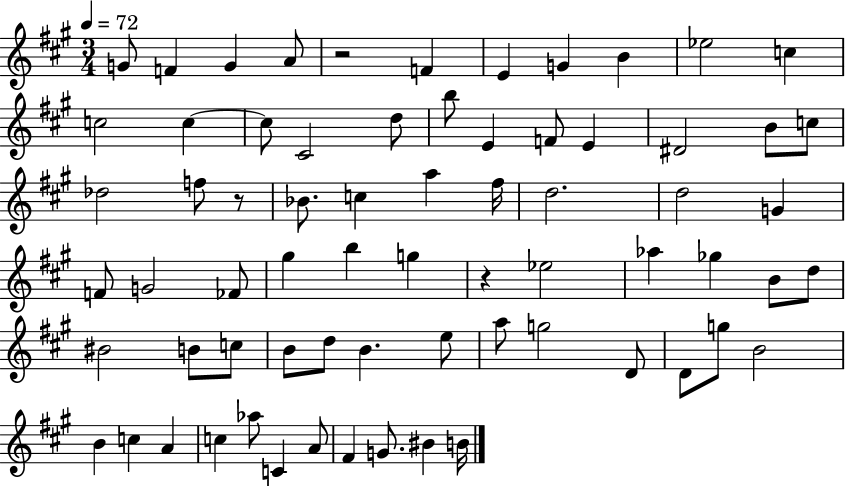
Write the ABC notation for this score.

X:1
T:
M:3/4
L:1/8
Q:1/4=72
K:A
=G =F2 =G2 A | z4 =F2 | E2 =G2 B2 | _e4 =c2 |
=c4 =c2- | =c ^C4 d | b E2 =F E2 | ^D4 B =c |
_d4 =f z | _B3/2 =c2 a2 f/2 | d6 | d4 =G2 |
=F =G4 _F | g2 b2 =g2 | z2 _e4 | _a2 _g2 B d |
^B4 =B =c | B d B3 e | a =g4 D | D =g B4 |
B2 =c2 A2 | =c2 _a =C2 =A | F2 =G3/2 ^B2 =B/2 |]